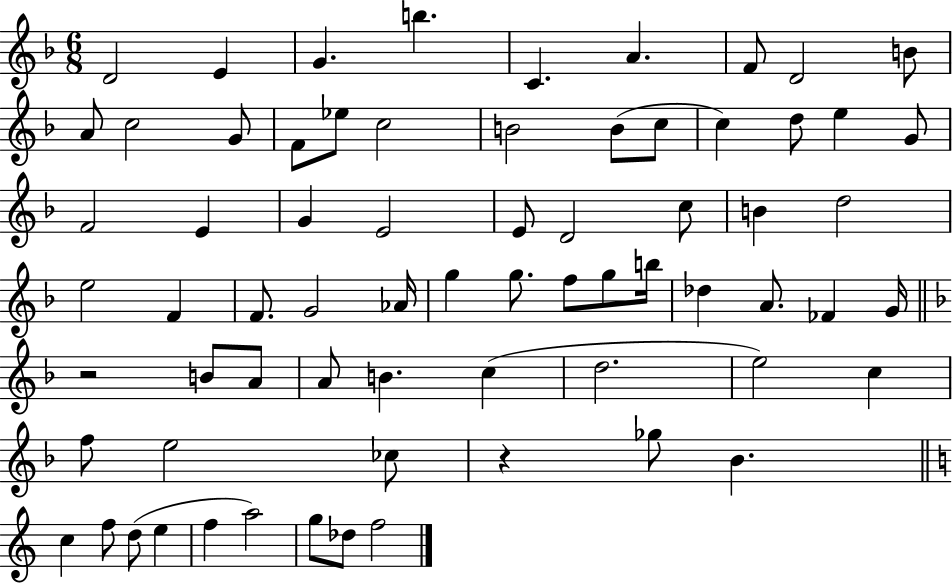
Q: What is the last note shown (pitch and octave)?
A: F5